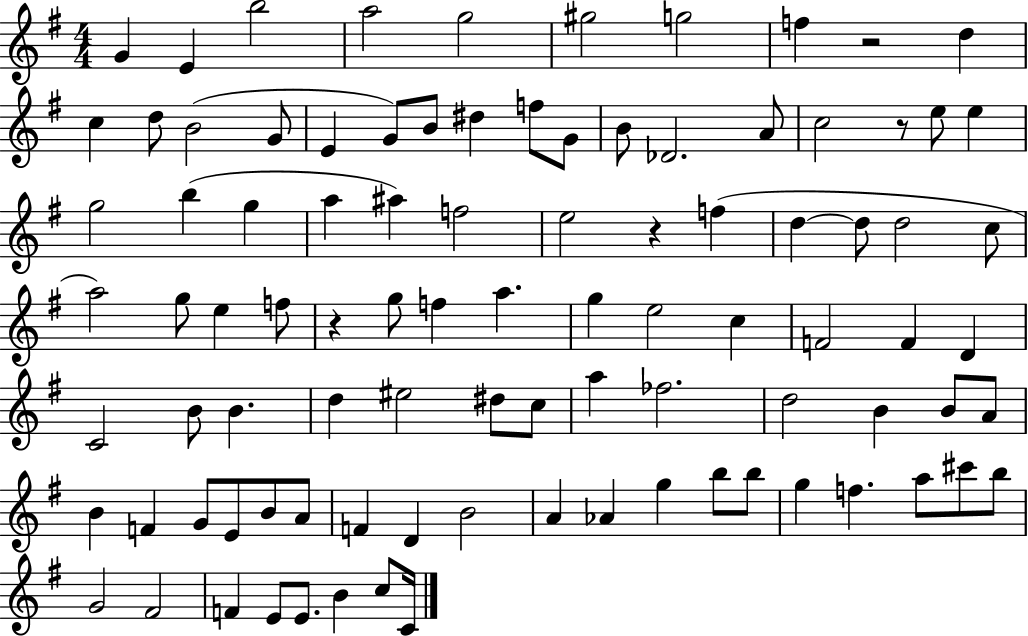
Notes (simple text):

G4/q E4/q B5/h A5/h G5/h G#5/h G5/h F5/q R/h D5/q C5/q D5/e B4/h G4/e E4/q G4/e B4/e D#5/q F5/e G4/e B4/e Db4/h. A4/e C5/h R/e E5/e E5/q G5/h B5/q G5/q A5/q A#5/q F5/h E5/h R/q F5/q D5/q D5/e D5/h C5/e A5/h G5/e E5/q F5/e R/q G5/e F5/q A5/q. G5/q E5/h C5/q F4/h F4/q D4/q C4/h B4/e B4/q. D5/q E#5/h D#5/e C5/e A5/q Fb5/h. D5/h B4/q B4/e A4/e B4/q F4/q G4/e E4/e B4/e A4/e F4/q D4/q B4/h A4/q Ab4/q G5/q B5/e B5/e G5/q F5/q. A5/e C#6/e B5/e G4/h F#4/h F4/q E4/e E4/e. B4/q C5/e C4/s